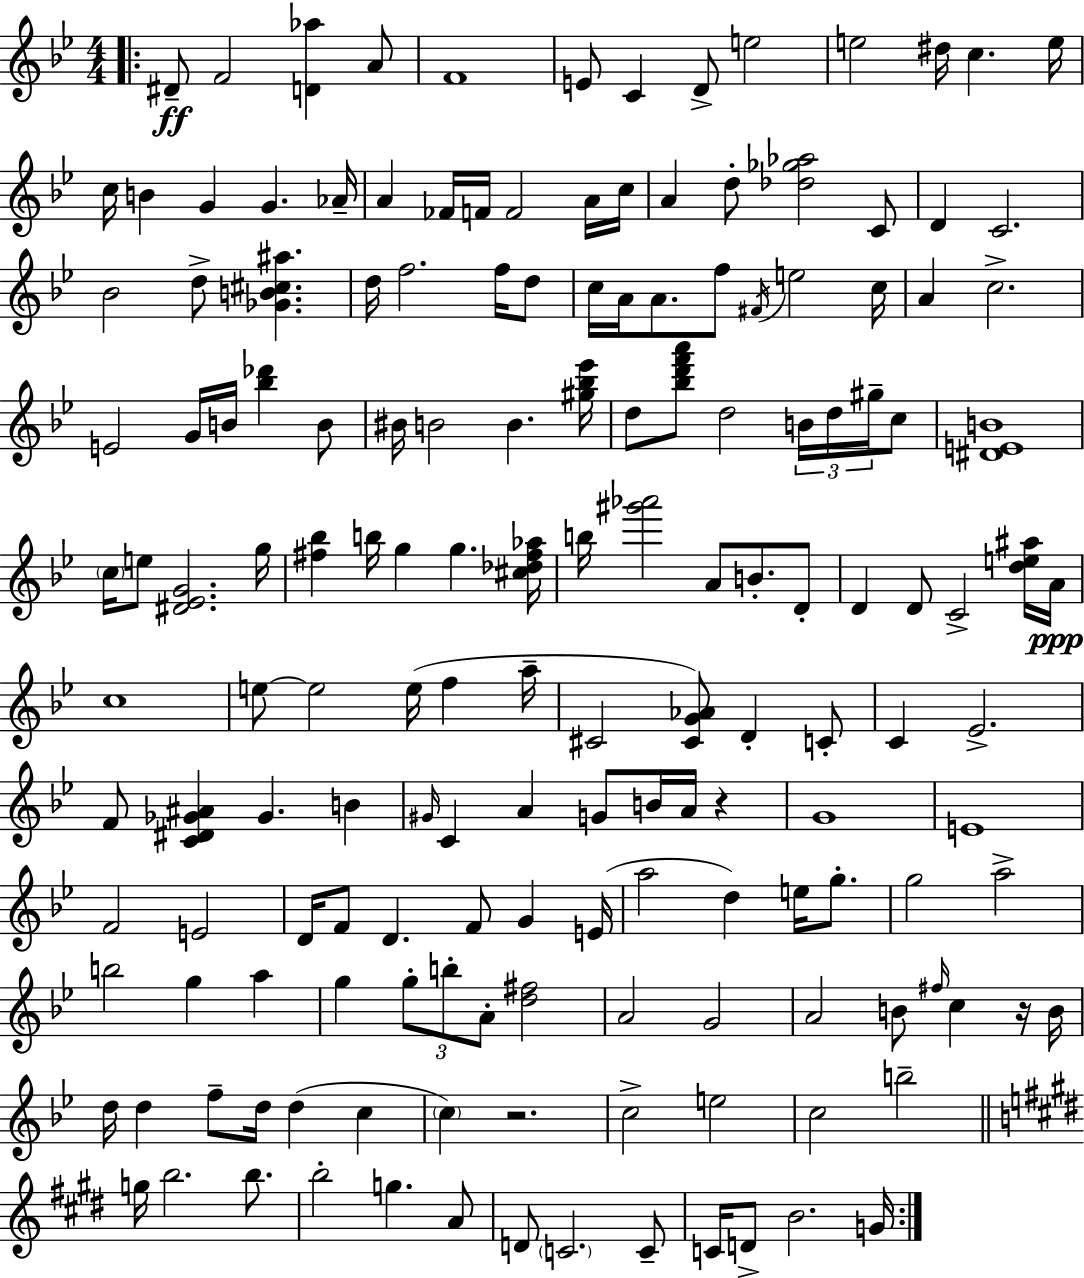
{
  \clef treble
  \numericTimeSignature
  \time 4/4
  \key bes \major
  \repeat volta 2 { \bar ".|:" dis'8--\ff f'2 <d' aes''>4 a'8 | f'1 | e'8 c'4 d'8-> e''2 | e''2 dis''16 c''4. e''16 | \break c''16 b'4 g'4 g'4. aes'16-- | a'4 fes'16 f'16 f'2 a'16 c''16 | a'4 d''8-. <des'' ges'' aes''>2 c'8 | d'4 c'2. | \break bes'2 d''8-> <ges' b' cis'' ais''>4. | d''16 f''2. f''16 d''8 | c''16 a'16 a'8. f''8 \acciaccatura { fis'16 } e''2 c''16 | a'4 c''2.-> | \break e'2 g'16 b'16 <bes'' des'''>4 b'8 | bis'16 b'2 b'4. <gis'' bes'' ees'''>16 | d''8 <bes'' d''' f''' a'''>8 d''2 \tuplet 3/2 { b'16 d''16 gis''16-- } c''8 | <dis' e' b'>1 | \break \parenthesize c''16 e''8 <dis' ees' g'>2. g''16 | <fis'' bes''>4 b''16 g''4 g''4. <cis'' des'' fis'' aes''>16 | b''16 <gis''' aes'''>2 a'8 b'8.-. d'8-. | d'4 d'8 c'2-> <d'' e'' ais''>16 a'16\ppp | \break c''1 | e''8~ e''2 e''16( f''4 a''16-- | cis'2 <cis' g' aes'>8) d'4-. c'8-. | c'4 ees'2.-> | \break f'8 <c' dis' ges' ais'>4 ges'4. b'4 | \grace { gis'16 } c'4 a'4 g'8 b'16 a'16 r4 | g'1 | e'1 | \break f'2 e'2 | d'16 f'8 d'4. f'8 g'4 e'16( | a''2 d''4) e''16 g''8.-. | g''2 a''2-> | \break b''2 g''4 a''4 | g''4 \tuplet 3/2 { g''8-. b''8-. a'8-. } <d'' fis''>2 | a'2 g'2 | a'2 b'8 \grace { fis''16 } c''4 r16 b'16 | \break d''16 d''4 f''8-- d''16 d''4( c''4 | \parenthesize c''4) r2. | c''2-> e''2 | c''2 b''2-- | \break \bar "||" \break \key e \major g''16 b''2. b''8. | b''2-. g''4. a'8 | d'8 \parenthesize c'2. c'8-- | c'16 d'8-> b'2. g'16 | \break }
}